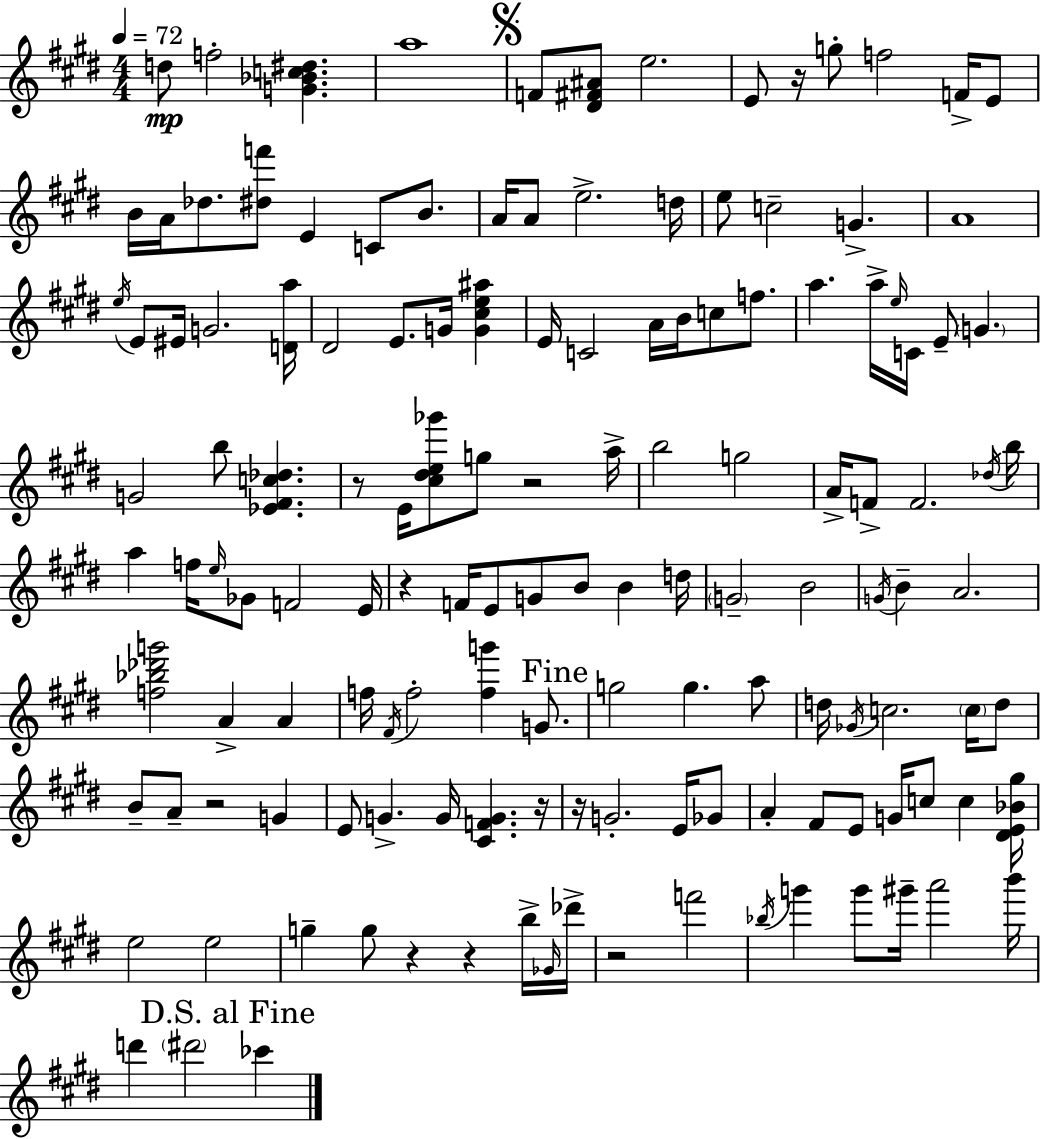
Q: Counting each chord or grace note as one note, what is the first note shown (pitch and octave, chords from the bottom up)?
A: D5